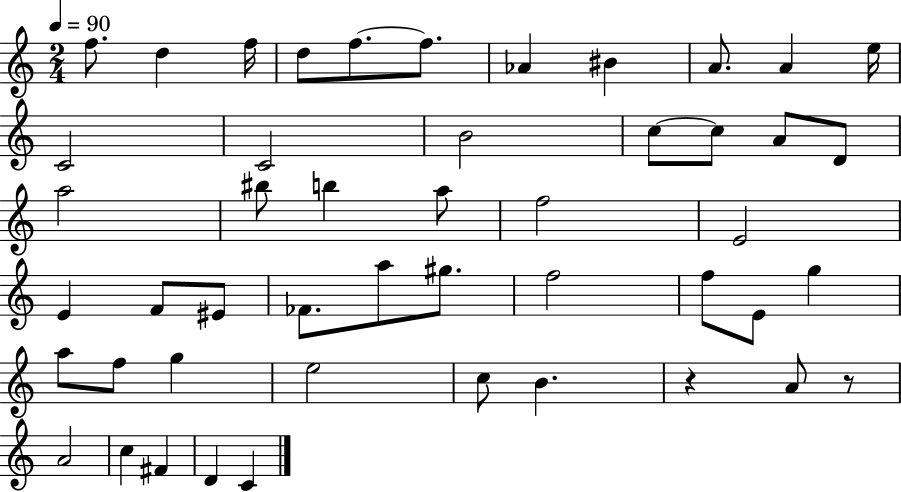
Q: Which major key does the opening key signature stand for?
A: C major